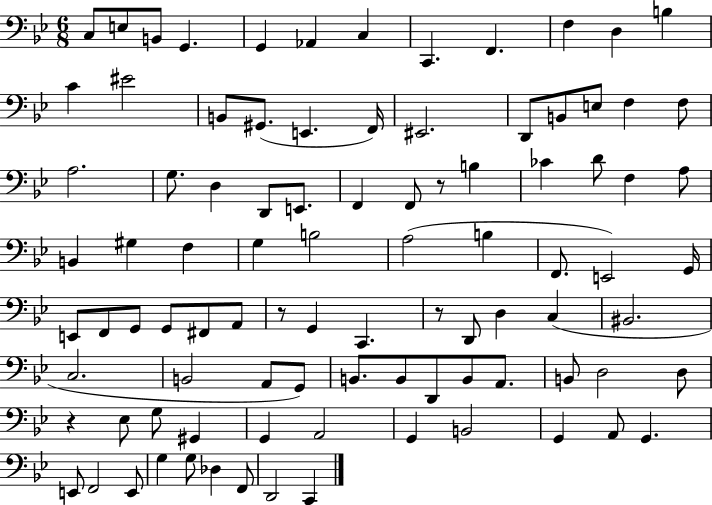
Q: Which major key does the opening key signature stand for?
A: Bb major